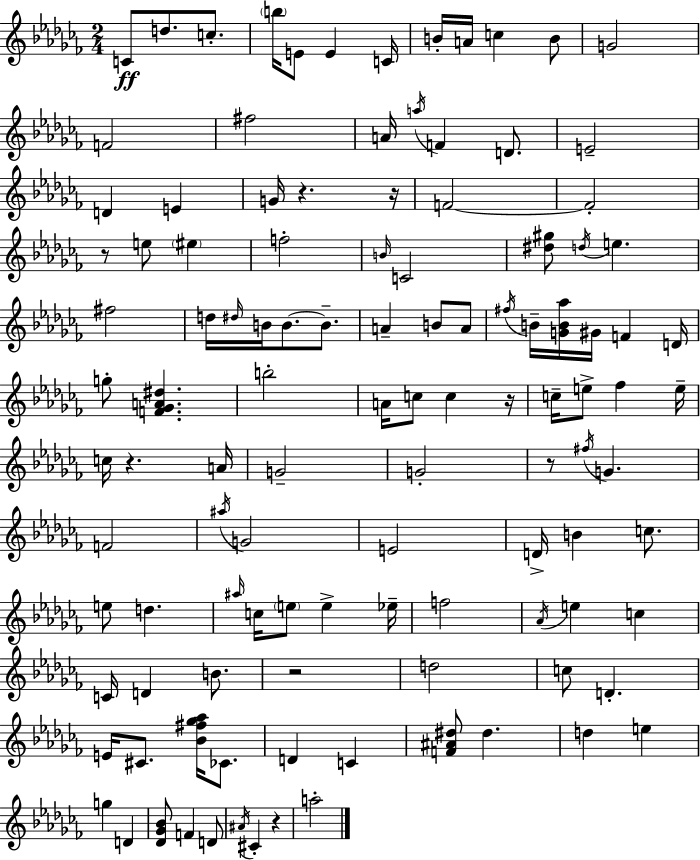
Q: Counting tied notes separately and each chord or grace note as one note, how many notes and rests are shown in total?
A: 113